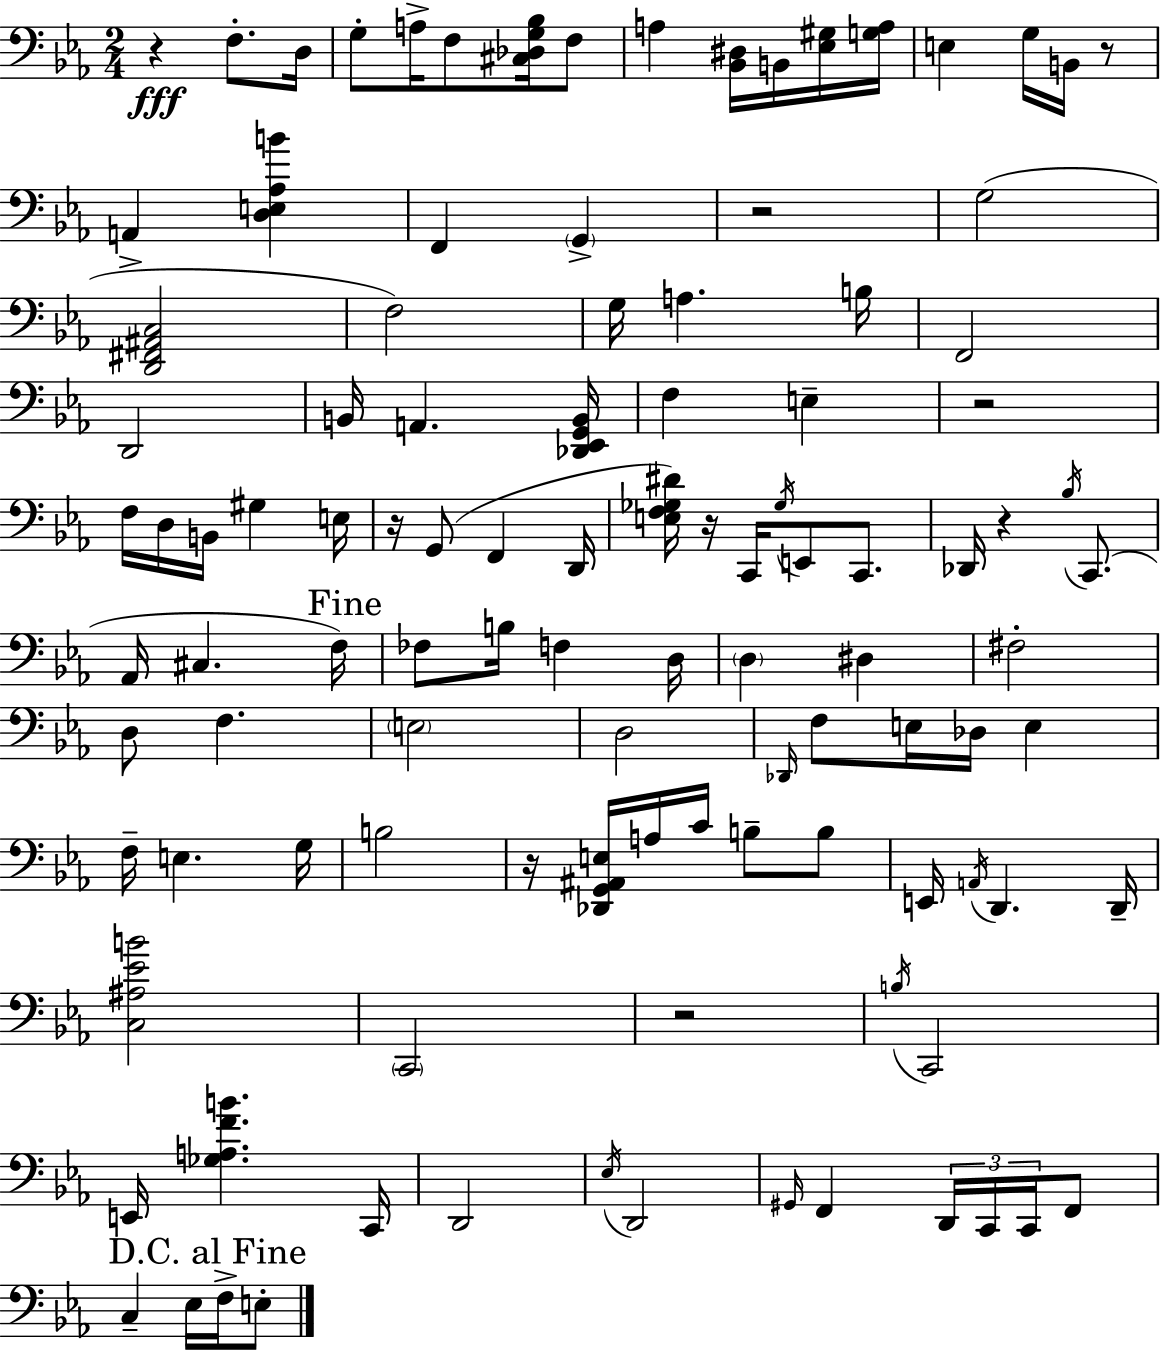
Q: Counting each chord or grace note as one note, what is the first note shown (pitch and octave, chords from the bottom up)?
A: F3